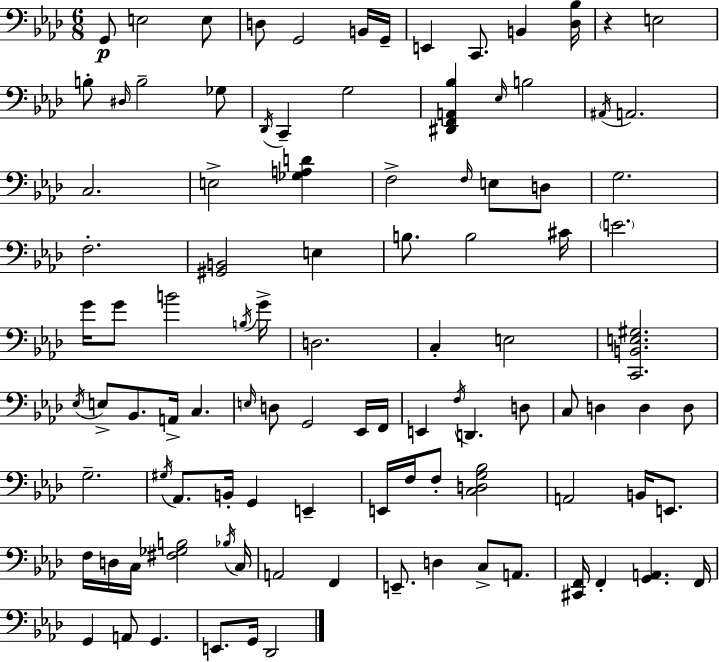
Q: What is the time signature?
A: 6/8